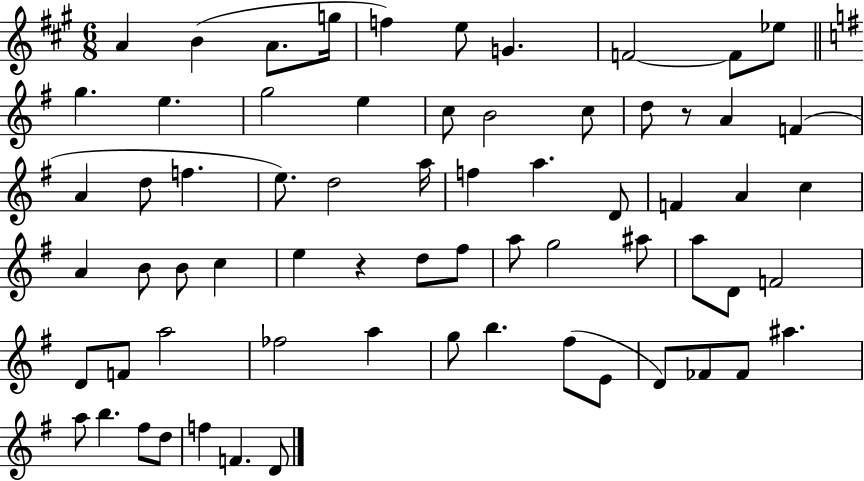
{
  \clef treble
  \numericTimeSignature
  \time 6/8
  \key a \major
  a'4 b'4( a'8. g''16 | f''4) e''8 g'4. | f'2~ f'8 ees''8 | \bar "||" \break \key e \minor g''4. e''4. | g''2 e''4 | c''8 b'2 c''8 | d''8 r8 a'4 f'4( | \break a'4 d''8 f''4. | e''8.) d''2 a''16 | f''4 a''4. d'8 | f'4 a'4 c''4 | \break a'4 b'8 b'8 c''4 | e''4 r4 d''8 fis''8 | a''8 g''2 ais''8 | a''8 d'8 f'2 | \break d'8 f'8 a''2 | fes''2 a''4 | g''8 b''4. fis''8( e'8 | d'8) fes'8 fes'8 ais''4. | \break a''8 b''4. fis''8 d''8 | f''4 f'4. d'8 | \bar "|."
}